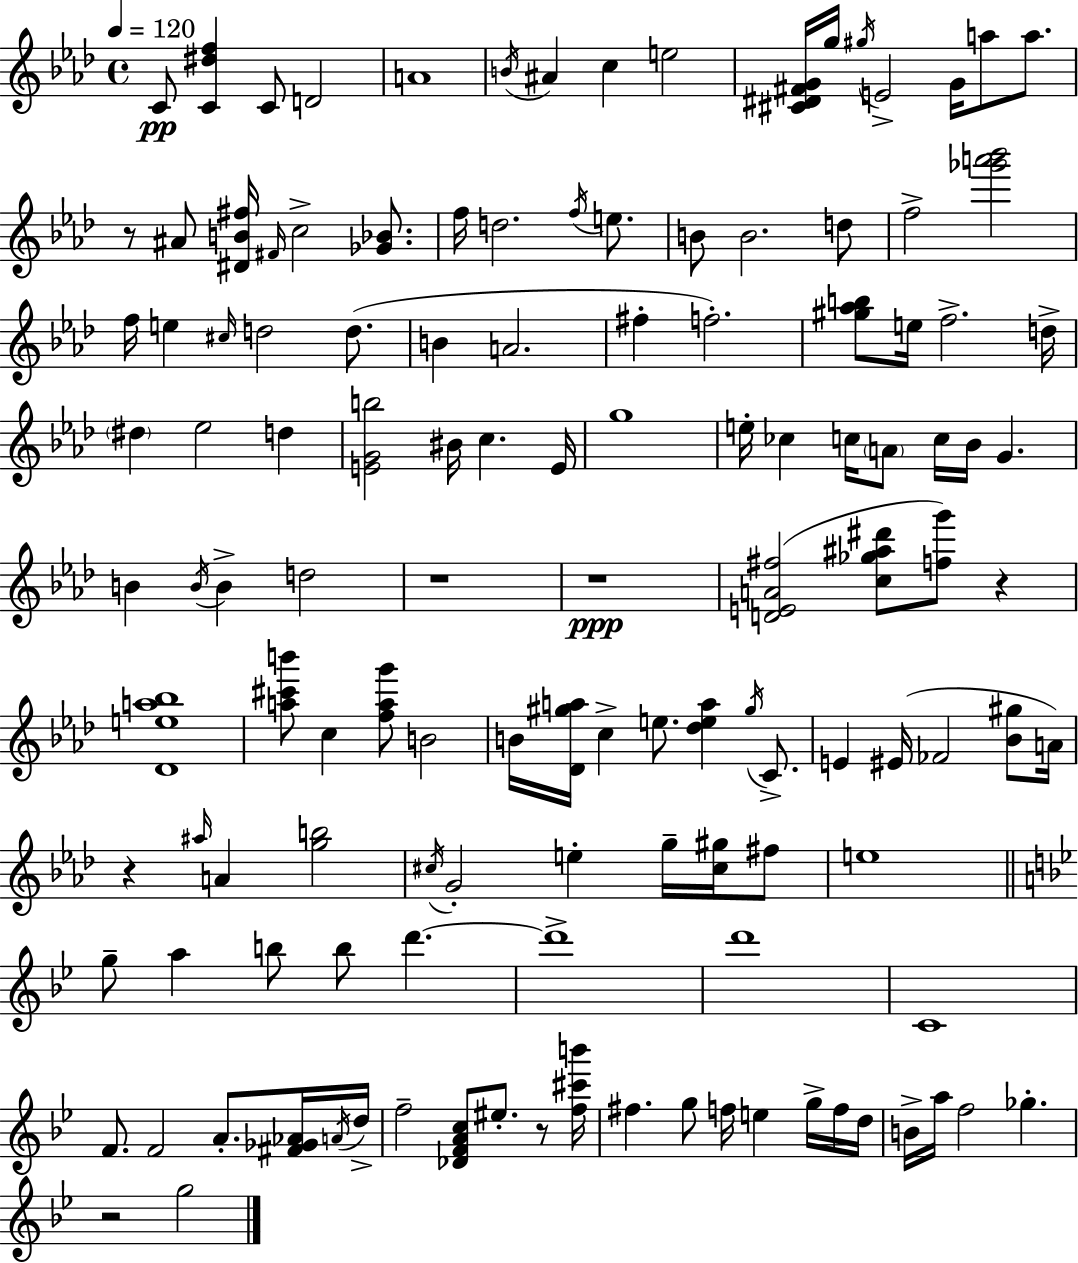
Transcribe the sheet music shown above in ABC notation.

X:1
T:
M:C
L:1/8
Q:1/4=120
K:Fm
!pp!C [C^df]2 C =D4 | =A8 | {/=B/2} ^A2 c2 =e4 | [^C^D^FG]/2 g/2 {/^g/2} !accent!=E4 =G/2 =a =a3/2 |
z ^A [^D=B^f]/2 {^F/2} !accent!c4 [_G_B]3/2 | f/2 =d6 {/f/2} =e3/2 | =B =B6 =d | !accent!f4 [_g'=a'b']4 |
f/2 =e2 {^c/2} =d4 (=d3/2 | =B2 =A6 | .^f2 .=f6) | [^ga=b] =e/2 !accent!f6 !accent!=d/2 |
^d2 e4 =d2 | [=EG=b]4 ^B/2 c3 =E/2 | g8 | .=e/2 _c2 =c/2 =A =c/2 B/2 G3 |
=B2 {/=B/2} !accent!=B2 =d4 | z8 | !ppp!z8 | ([=D=E=A^f]4 [c_g^a^d'] [=f=g']) z2 |
[D=e=ab]8 | [=a^c'=b'] =c2 [f=ag'] =B4 | =B/2 [D^g=a]/2 !accent!c2 =e3/2 [d=e=a]2 {/^g/2} !accent!C3/2 | =E2 (^E/2 _F4 [B^g] =A/2) |
z2 {^a/2} =A2 [g=b]4 | {/^c/2} .G4 .=e2 !tenuto!g/2 [^c^g]/2 ^f | =e8 ||
K:Gm
!tenuto!g a2 =b =b d'3- | !accent!d'8 | d'8 | C8 |
F3/2 F4 .A3/2 [^F_G_A]/2 {/=A/2} !accent!d/2 | !tenuto!f4 [_DFAc] .^e3/2 z [f^c'=b']/2 | ^f3 g =f/2 =e2 !accent!g/2 =f/2 d/2 | !accent!=B/2 a/2 f4 ._g3 |
z4 g4 |]